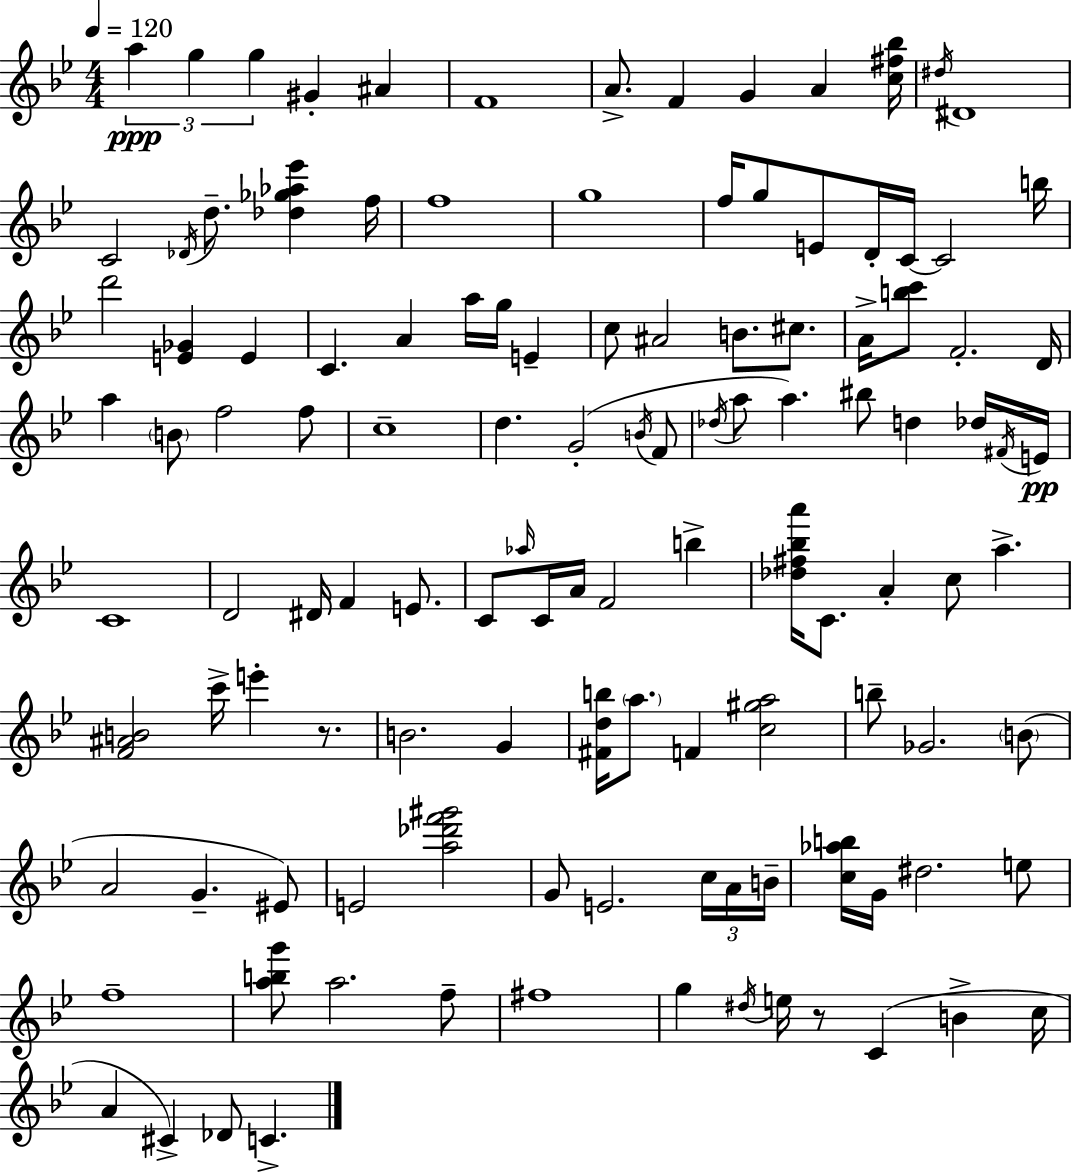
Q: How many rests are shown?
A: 2